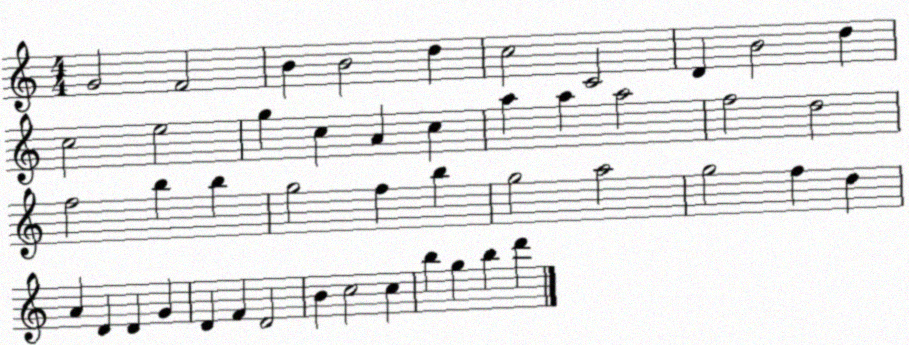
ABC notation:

X:1
T:
M:4/4
L:1/8
K:C
G4 F4 | B2 B4 d2 | c4 C4 | D2 B4 d2 |
c4 e4 | g2 c2 A2 c2 | a2 a2 a4 | f4 d4 |
f4 b2 b2 | g4 f2 b2 | g4 a4 | g4 f2 d2 |
A2 D2 D2 G2 | D2 F2 D4 | B2 c4 c2 | b2 g2 b2 d'2 |]